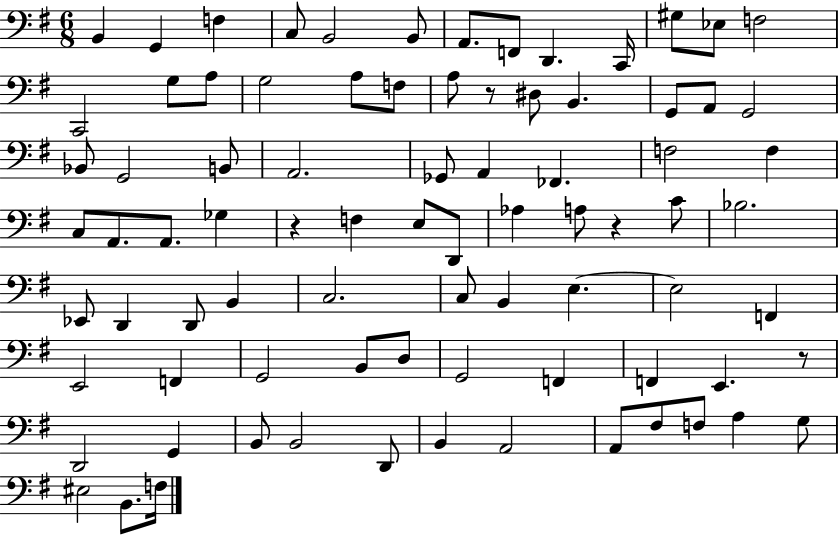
X:1
T:
M:6/8
L:1/8
K:G clef=bass
B,,2 G,,2 =F,2 | C, B,,4 B,, | A,,3/2 =F,, D,,3 C,,/2 | ^G, _E, =F,4 |
C,,4 G, A, | G,4 A, =F, | A, z ^D, B,,3 | G,, A,, G,,4 |
_B,, G,,4 =B,, | A,,6 | _G,, A,,2 _F,,3 | =F,4 =F,2 |
C, A,,3/2 A,,3/2 _G,2 | z2 =F,2 E, D,, | _A,2 =A, z2 C | _B,6 |
_E,, D,,2 D,, B,,2 | C,6 | C, B,,2 E,3- | E,4 =F,,2 |
E,,4 =F,,2 | G,,4 B,, D, | G,,4 =F,,2 | =F,,2 E,,3 z |
D,,4 G,,2 | B,, B,,4 D,, | B,,2 A,,4 | A,, F, =F, A,2 G, |
^E,4 B,,3/2 =F,/2 |]